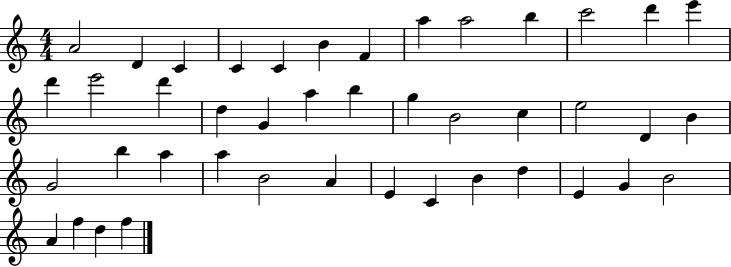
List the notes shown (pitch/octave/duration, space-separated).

A4/h D4/q C4/q C4/q C4/q B4/q F4/q A5/q A5/h B5/q C6/h D6/q E6/q D6/q E6/h D6/q D5/q G4/q A5/q B5/q G5/q B4/h C5/q E5/h D4/q B4/q G4/h B5/q A5/q A5/q B4/h A4/q E4/q C4/q B4/q D5/q E4/q G4/q B4/h A4/q F5/q D5/q F5/q